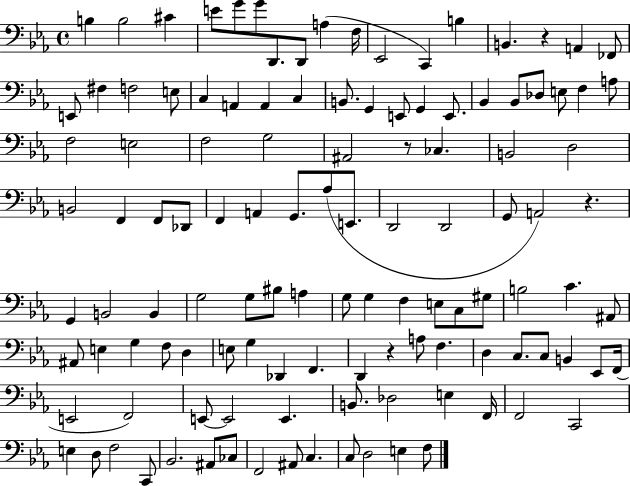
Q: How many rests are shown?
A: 4